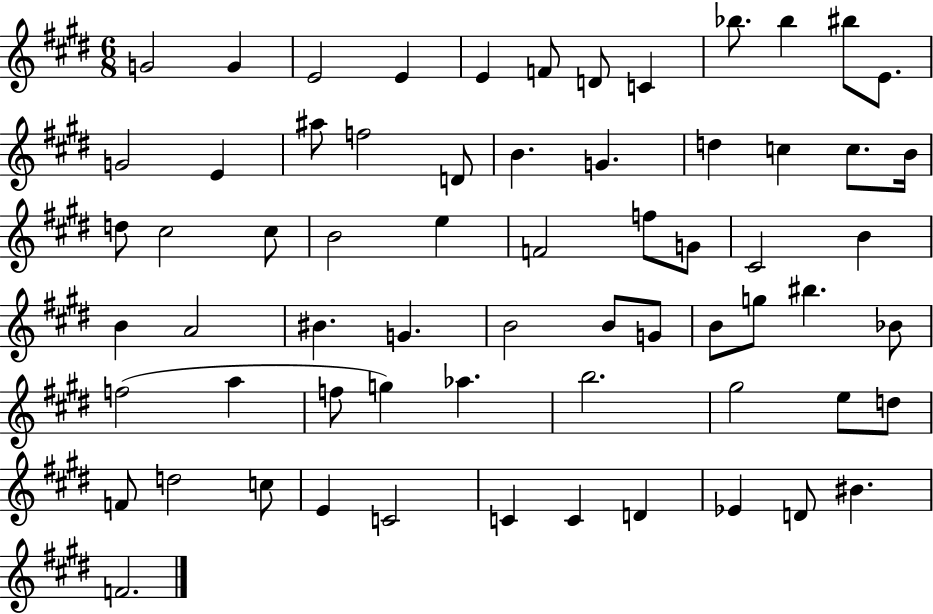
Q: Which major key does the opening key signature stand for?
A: E major